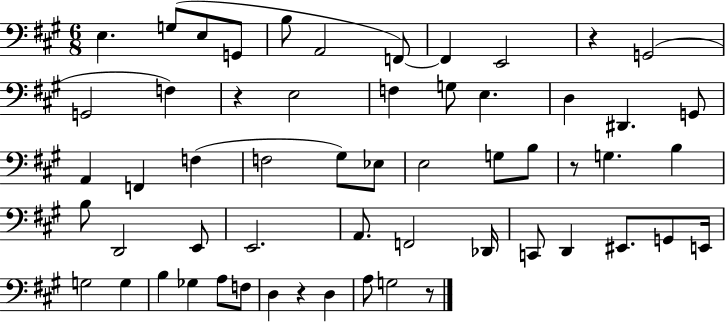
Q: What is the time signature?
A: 6/8